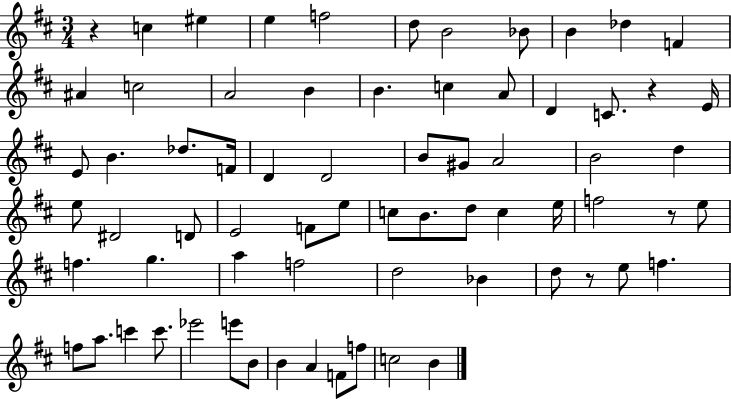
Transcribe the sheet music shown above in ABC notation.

X:1
T:
M:3/4
L:1/8
K:D
z2 =c2 ^e2 | e2 =f4 | d B4 _B | B2 _d2 =F2 |
^A2 =c4 | A4 B2 | B3 =c2 A | D2 =C3/2 z2 E/2 |
E B3 _d3/2 =F/2 | D2 D4 | B ^G A4 | B4 d2 |
e ^D4 =D | E4 =F e | =c B3/2 d =c2 e/2 | =f4 z e |
=f3 g3 | a2 =f4 | d4 _B2 | d z e =f3 |
=f a3/2 =c'2 =c'3/2 | _e'4 =e' B | B2 A2 =F =f | =c4 B2 |]